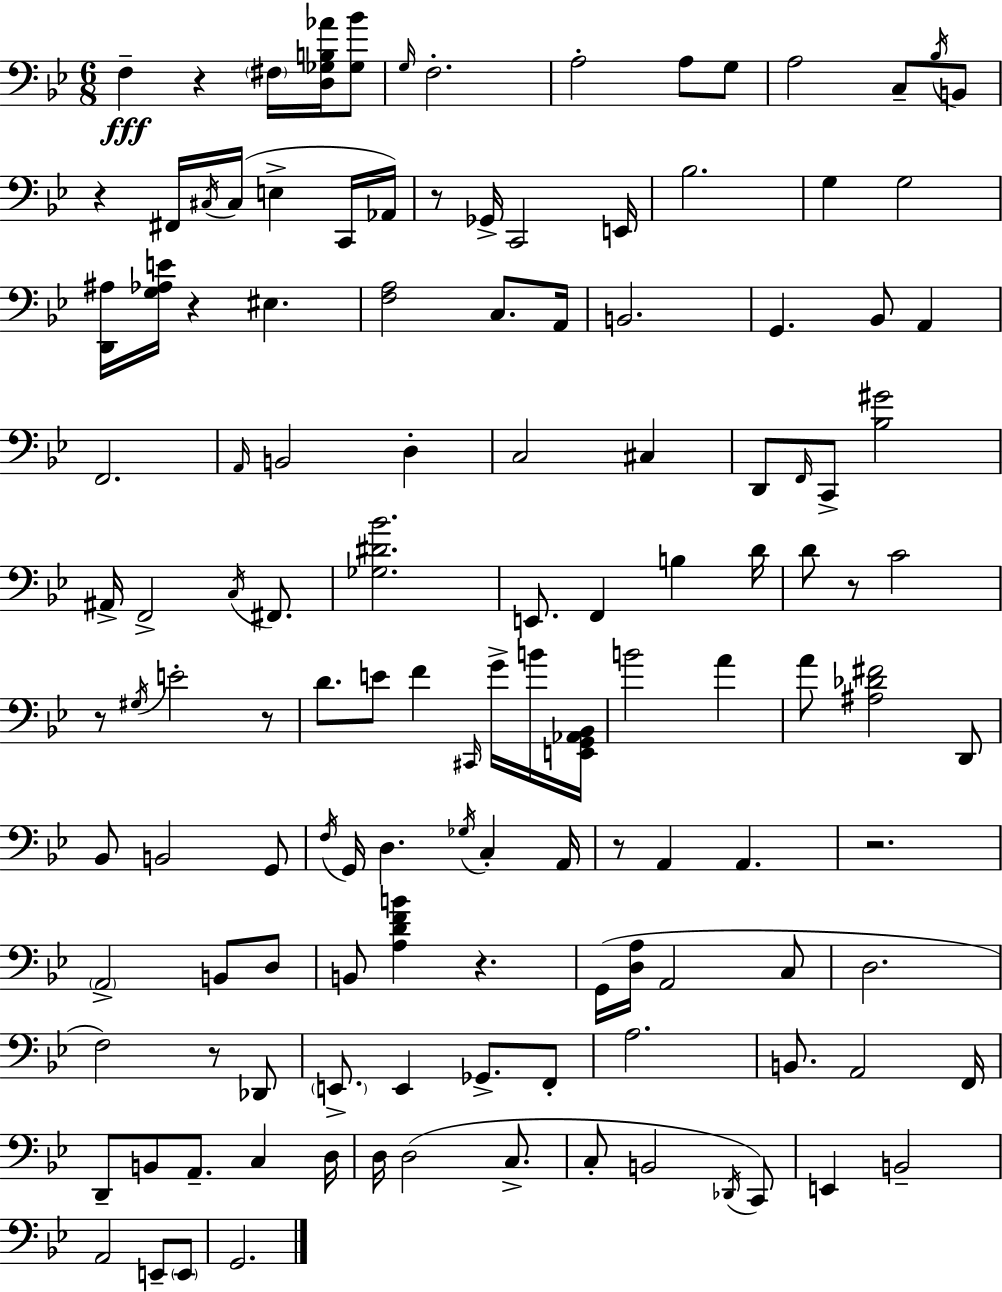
X:1
T:
M:6/8
L:1/8
K:Bb clef=bass
!fff!!tenuto!F,2 z2 ^F,/2 [D,_G,=B,_A]/2 [_G,_B] | {G,/2} .F,6 | .A,4 A, G, | A,4 !tenuto!C, {/B,/2} =B,, |
z2 ^F,,/2 {/^C,/2} (^C,/2 !accent!=E,2 =C,,/2 _A,,/2) | z !accent!_G,,/2 C,,4 =E,,/2 | B,6 | G,2 G,4 |
[D,,^A,]/2 [G,_A,=E]/2 z2 ^E,3 | [F,A,]4 C,3/2 A,,/2 | =B,,6 | G,,3 B,, A,,2 |
F,,6 | {A,,/2} =B,,4 .D,2 | C,4 ^C,2 | D,, {F,,/2} !accent!C,, [B,^G]4 |
!accent!^A,,/2 !accent!F,,4 {/C,/2} ^F,,3/2 | [_G,^DB]6 | =E,,3/2 F,,2 =B,2 D/2 | D z C4 |
z {/^G,/2} .=E4 z | D3/2 =E F2 {^C,,/2} !accent!G/2 =B/2 [=E,,G,,_A,,_B,,]/2 | =B4 A2 | A [^A,_D^F]4 =D,, |
B,, =B,,4 G,, | {/F,/2} G,,/2 D,3 {/_G,/2} .C,2 A,,/2 | z A,,2 A,,3 | z6 |
!accent!A,,4 =B,, D, | =B,, [A,DF=B]2 z3 | (G,,/2 [D,A,]/2 A,,4 C, | D,6 |
F,4) z _D,, | !accent!=E,,3/2 =E,,2 !accent!_G,,3/2 .F,, | A,6 | =B,,3/2 A,,4 F,,/2 |
!tenuto!D,, =B,, !tenuto!A,,3/2 C,2 D,/2 | D,/2 (D,4 !accent!C,3/2 | .C, =B,,4 {/_D,,/2} C,,) | =E,,2 !tenuto!=B,,4 |
A,,4 !tenuto!=E,, =E,, | G,,6 |]